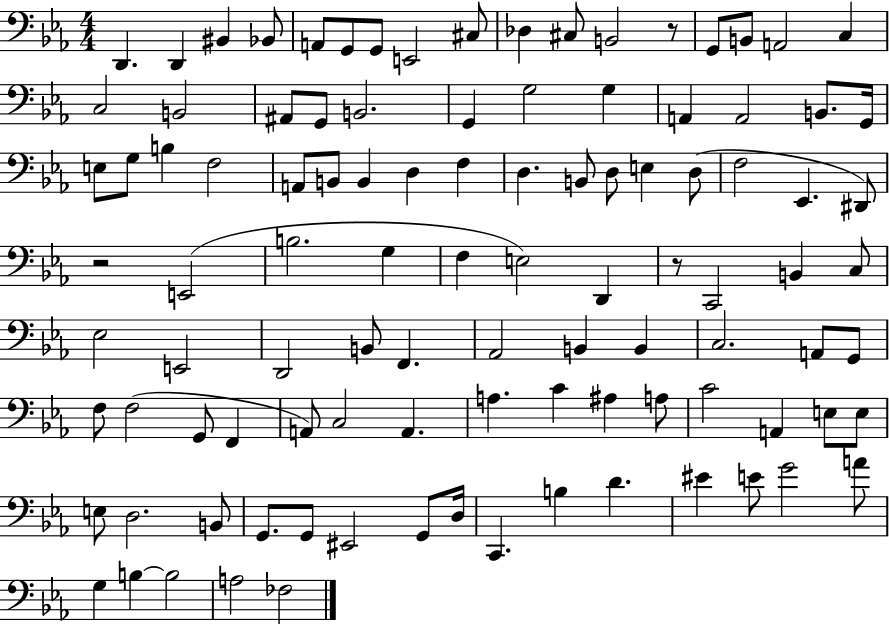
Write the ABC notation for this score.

X:1
T:
M:4/4
L:1/8
K:Eb clef=bass
D,,3 D,,2 ^B,,2 _B,, | =A,, G,, G,, =E,,4 ^C, | _D,2 ^C, =B,,4 z | G,, =B,, =A,,4 C,2 |
C,4 =B,,4 | ^A,, G,, =B,,6 | G,,2 G,4 G,2 | =A,,2 =A,,4 =B,,3/2 G,,/2 |
=E, G, =B,2 F,4 | =A,, =B,, =B,,2 D,2 F,2 | D,3 =B,, D, =E,2 (D, | F,4 E,,3 ^D,,) |
z4 (=E,,4 | =B,6 G,2 | F,2 =E,4) D,,2 | z C,,4 =B,,2 C, |
E,4 =E,,4 | D,,4 =B,, F,,3 | A,,4 =B,,2 =B,,2 | C,6 =A,, G,, |
F, (F,4 G,, F,,2 | =A,,) C,4 =A,,3 | =A,3 C2 ^A,2 =A, | C4 =A,,2 =E, =E, |
=E, D,6 =B,, | G,,3/2 G,, ^E,,4 G,, D,/2 | C,,3 =B,2 D3 | ^E2 =E G4 =A |
G,2 =B,2- =B,4 | =A,4 _F,4 |]